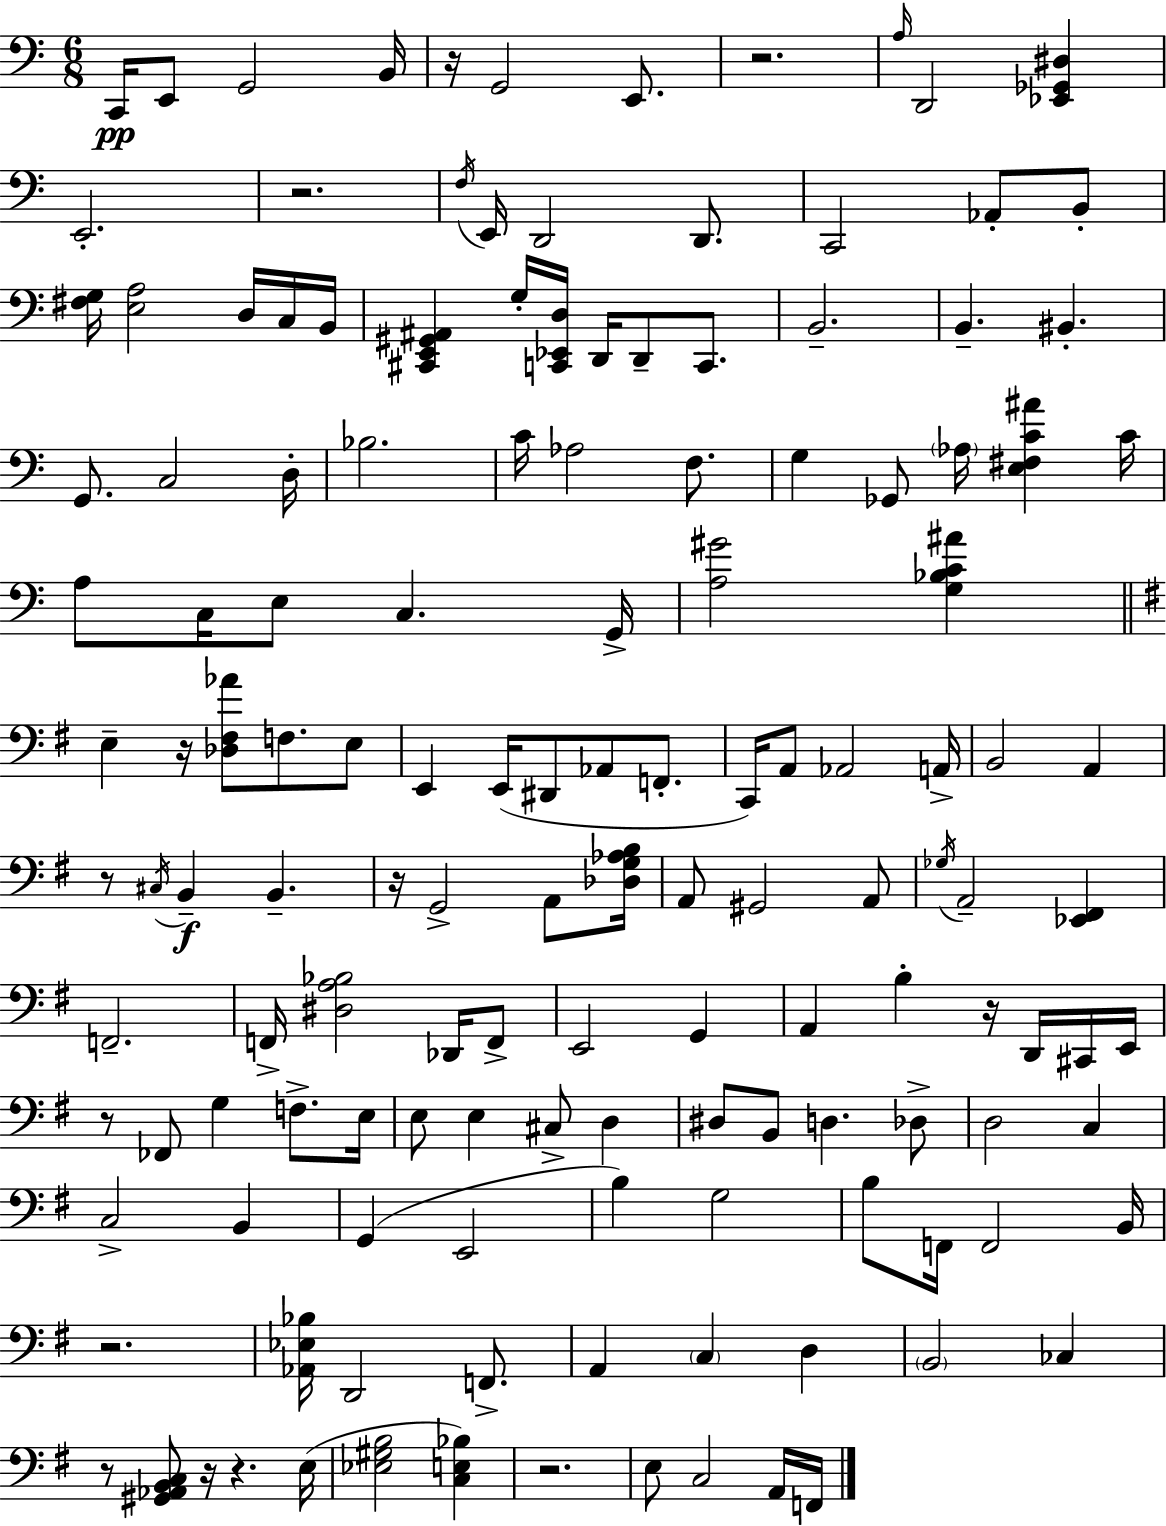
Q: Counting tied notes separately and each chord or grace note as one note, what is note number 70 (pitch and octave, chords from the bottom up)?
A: A2